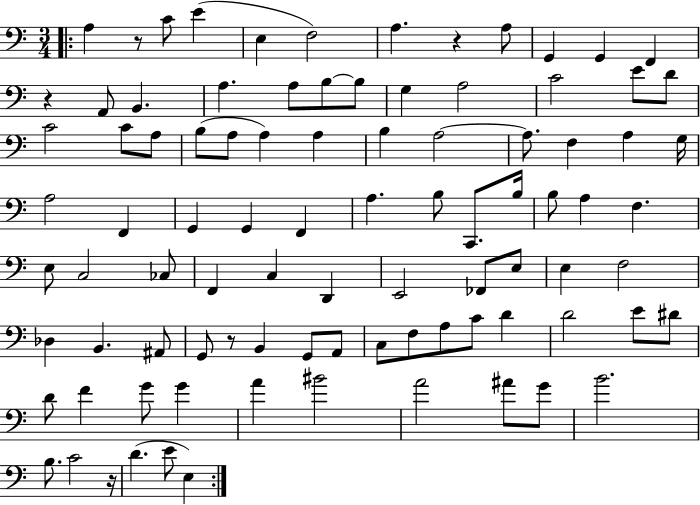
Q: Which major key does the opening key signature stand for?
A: C major